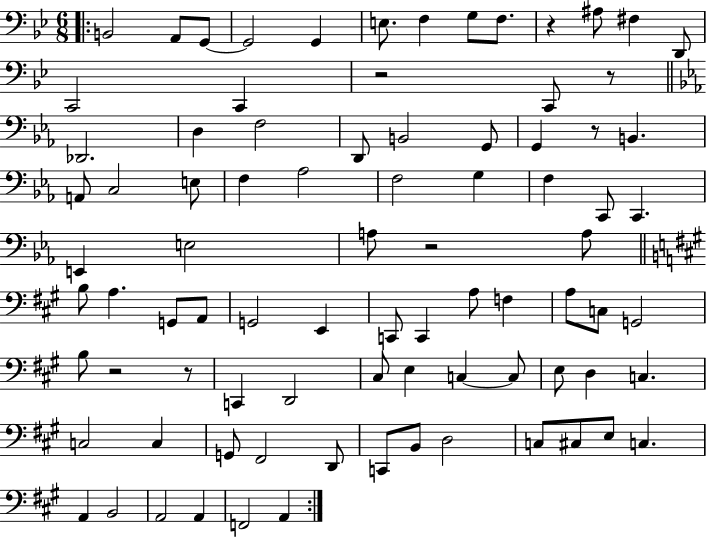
{
  \clef bass
  \numericTimeSignature
  \time 6/8
  \key bes \major
  \repeat volta 2 { \bar ".|:" b,2 a,8 g,8~ | g,2 g,4 | e8. f4 g8 f8. | r4 ais8 fis4 d,8 | \break c,2 c,4 | r2 c,8 r8 | \bar "||" \break \key ees \major des,2. | d4 f2 | d,8 b,2 g,8 | g,4 r8 b,4. | \break a,8 c2 e8 | f4 aes2 | f2 g4 | f4 c,8 c,4. | \break e,4 e2 | a8 r2 a8 | \bar "||" \break \key a \major b8 a4. g,8 a,8 | g,2 e,4 | c,8 c,4 a8 f4 | a8 c8 g,2 | \break b8 r2 r8 | c,4 d,2 | cis8 e4 c4~ c8 | e8 d4 c4. | \break c2 c4 | g,8 fis,2 d,8 | c,8 b,8 d2 | c8 cis8 e8 c4. | \break a,4 b,2 | a,2 a,4 | f,2 a,4 | }
}